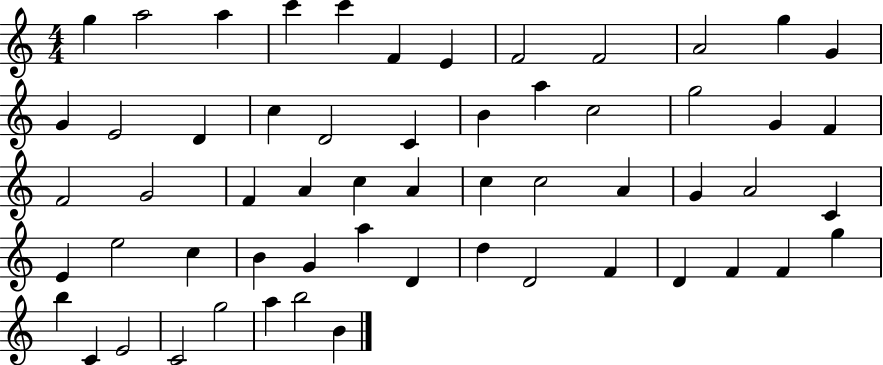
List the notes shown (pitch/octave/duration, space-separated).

G5/q A5/h A5/q C6/q C6/q F4/q E4/q F4/h F4/h A4/h G5/q G4/q G4/q E4/h D4/q C5/q D4/h C4/q B4/q A5/q C5/h G5/h G4/q F4/q F4/h G4/h F4/q A4/q C5/q A4/q C5/q C5/h A4/q G4/q A4/h C4/q E4/q E5/h C5/q B4/q G4/q A5/q D4/q D5/q D4/h F4/q D4/q F4/q F4/q G5/q B5/q C4/q E4/h C4/h G5/h A5/q B5/h B4/q